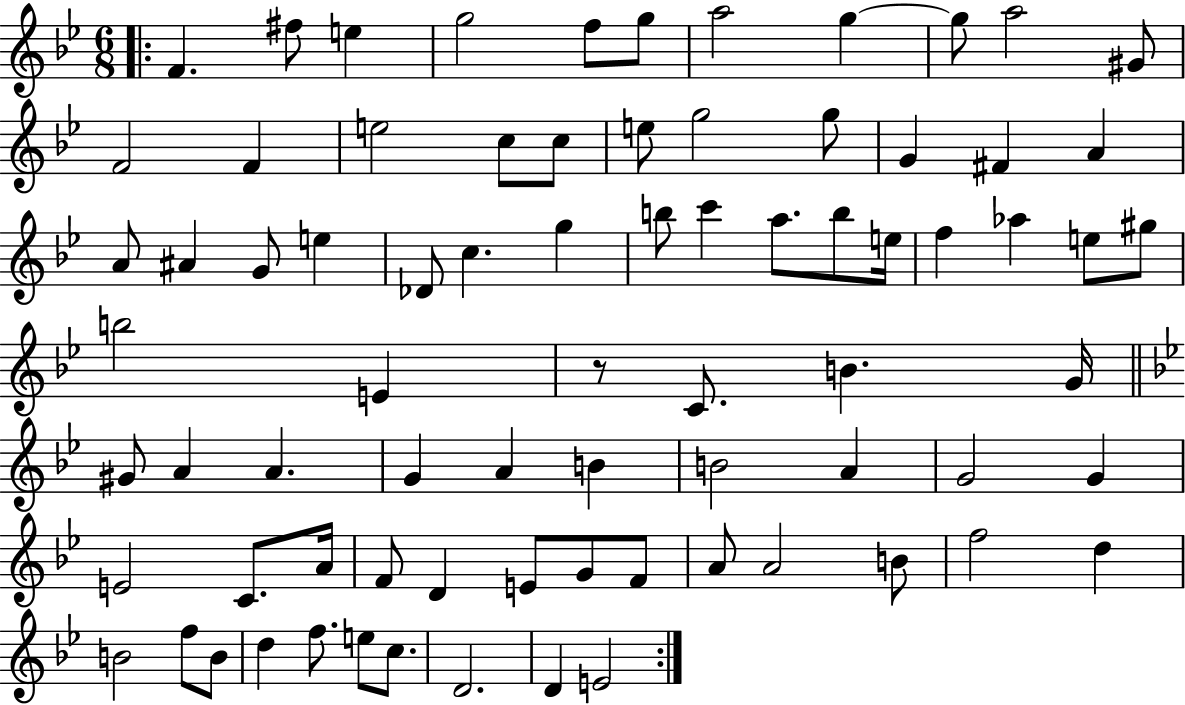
{
  \clef treble
  \numericTimeSignature
  \time 6/8
  \key bes \major
  \repeat volta 2 { \bar ".|:" f'4. fis''8 e''4 | g''2 f''8 g''8 | a''2 g''4~ | g''8 a''2 gis'8 | \break f'2 f'4 | e''2 c''8 c''8 | e''8 g''2 g''8 | g'4 fis'4 a'4 | \break a'8 ais'4 g'8 e''4 | des'8 c''4. g''4 | b''8 c'''4 a''8. b''8 e''16 | f''4 aes''4 e''8 gis''8 | \break b''2 e'4 | r8 c'8. b'4. g'16 | \bar "||" \break \key g \minor gis'8 a'4 a'4. | g'4 a'4 b'4 | b'2 a'4 | g'2 g'4 | \break e'2 c'8. a'16 | f'8 d'4 e'8 g'8 f'8 | a'8 a'2 b'8 | f''2 d''4 | \break b'2 f''8 b'8 | d''4 f''8. e''8 c''8. | d'2. | d'4 e'2 | \break }
}